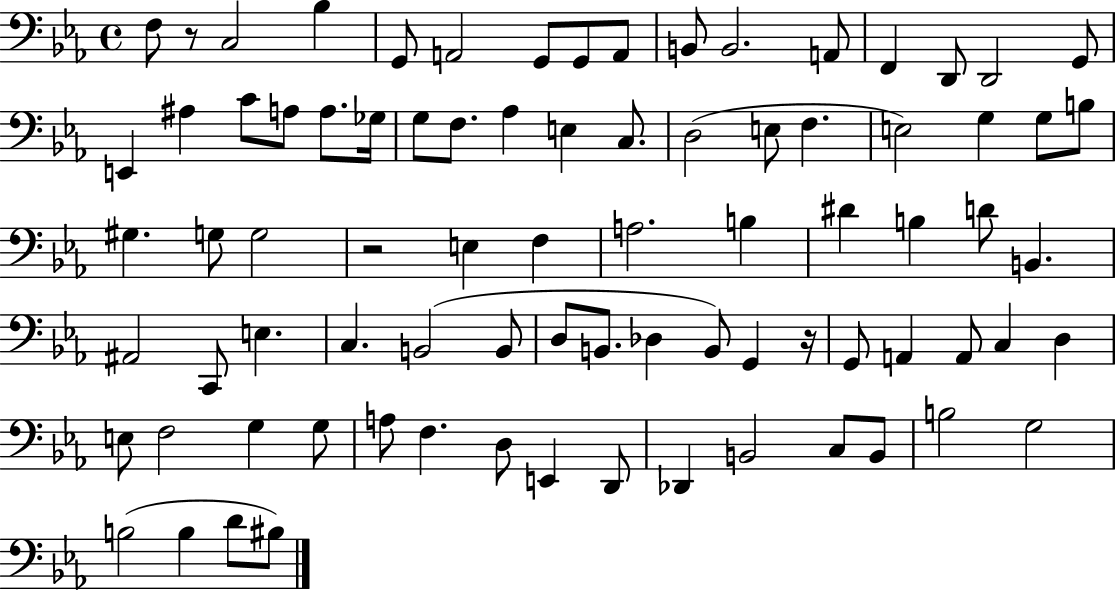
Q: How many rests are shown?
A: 3